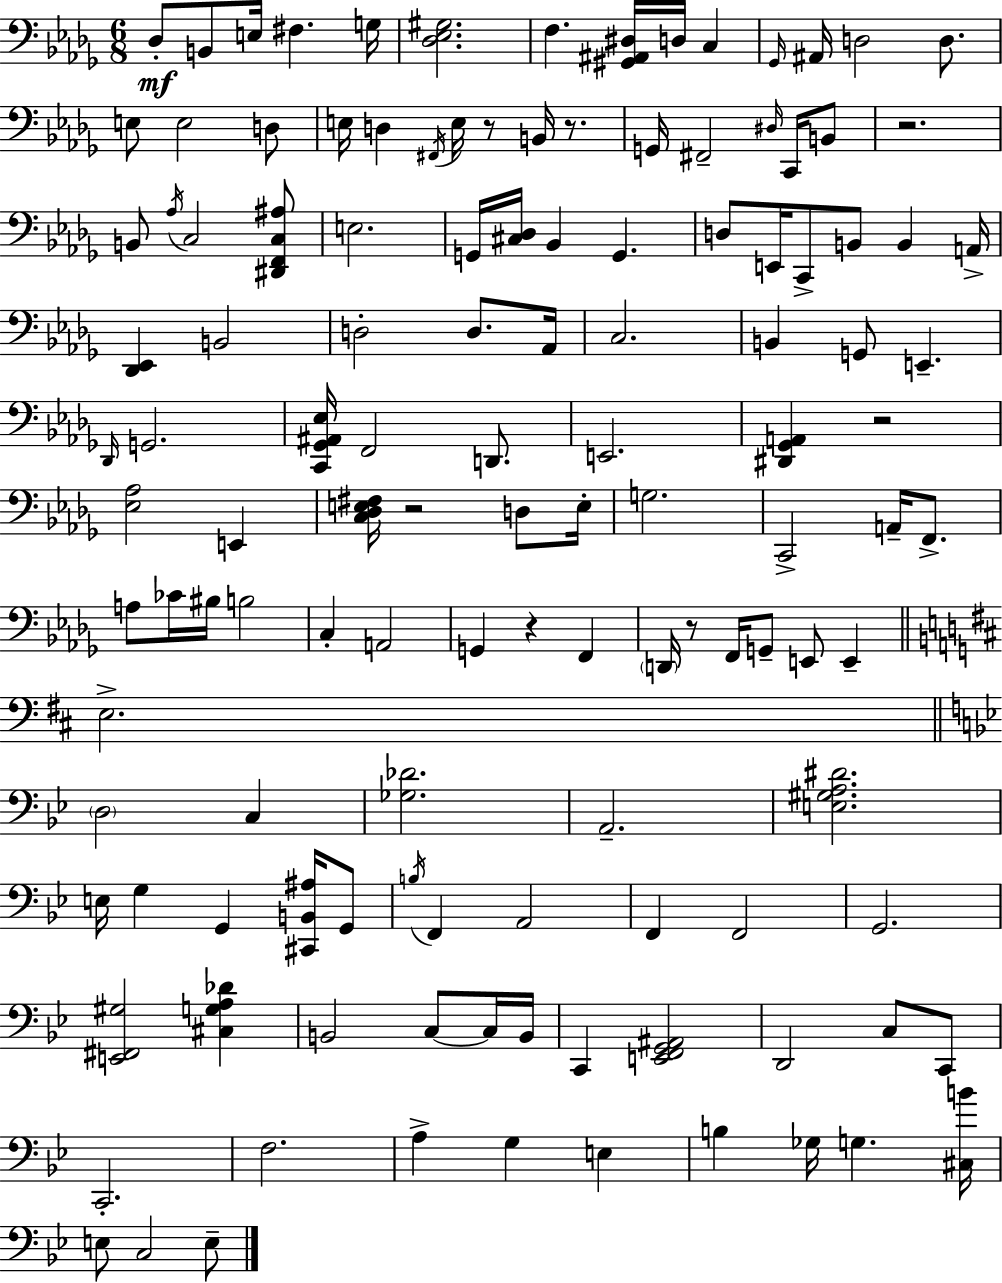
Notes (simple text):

Db3/e B2/e E3/s F#3/q. G3/s [Db3,Eb3,G#3]/h. F3/q. [G#2,A#2,D#3]/s D3/s C3/q {Gb2/s} A#2/s D3/h D3/e. E3/e E3/h D3/e E3/s D3/q {F#2/s} E3/s R/e B2/s R/e. G2/s F#2/h {D#3/s} C2/s B2/e R/h. B2/e {Ab3/s} C3/h [D#2,F2,C3,A#3]/e E3/h. G2/s [C#3,Db3]/s Bb2/q G2/q. D3/e E2/s C2/e B2/e B2/q A2/s [Db2,Eb2]/q B2/h D3/h D3/e. Ab2/s C3/h. B2/q G2/e E2/q. {Db2/s} G2/h. [C2,Gb2,A#2,Eb3]/s F2/h D2/e. E2/h. [D#2,Gb2,A2]/q R/h [Eb3,Ab3]/h E2/q [C3,Db3,E3,F#3]/s R/h D3/e E3/s G3/h. C2/h A2/s F2/e. A3/e Cb4/s B#3/s B3/h C3/q A2/h G2/q R/q F2/q D2/s R/e F2/s G2/e E2/e E2/q E3/h. D3/h C3/q [Gb3,Db4]/h. A2/h. [E3,G#3,A3,D#4]/h. E3/s G3/q G2/q [C#2,B2,A#3]/s G2/e {B3/s} F2/q A2/h F2/q F2/h G2/h. [E2,F#2,G#3]/h [C#3,G3,A3,Db4]/q B2/h C3/e C3/s B2/s C2/q [E2,F2,G2,A#2]/h D2/h C3/e C2/e C2/h. F3/h. A3/q G3/q E3/q B3/q Gb3/s G3/q. [C#3,B4]/s E3/e C3/h E3/e